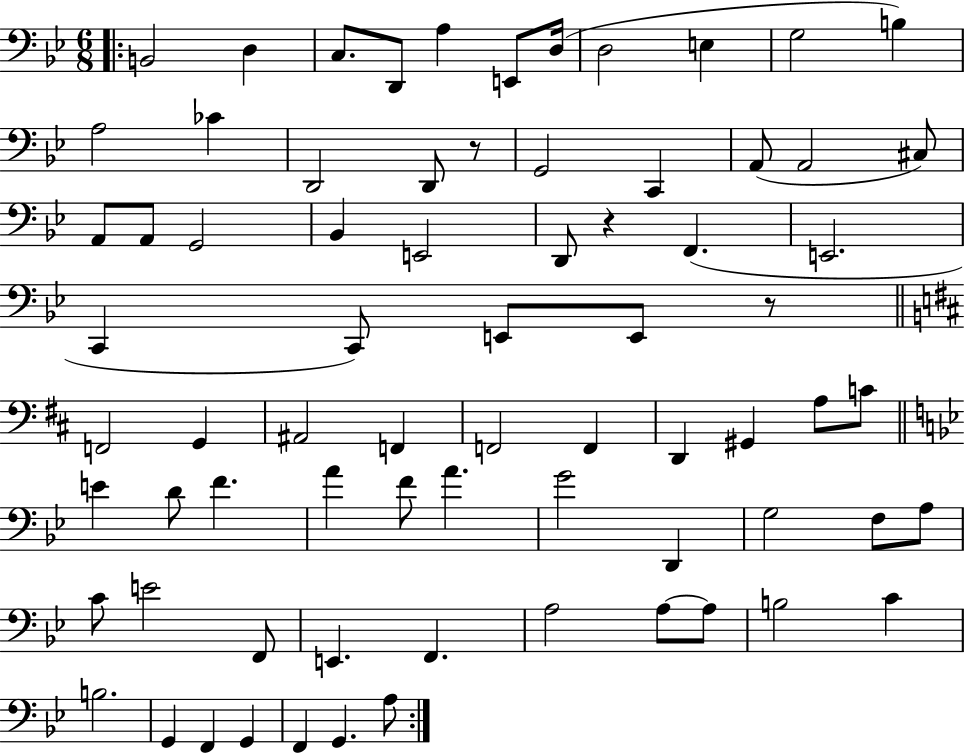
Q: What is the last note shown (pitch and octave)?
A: A3